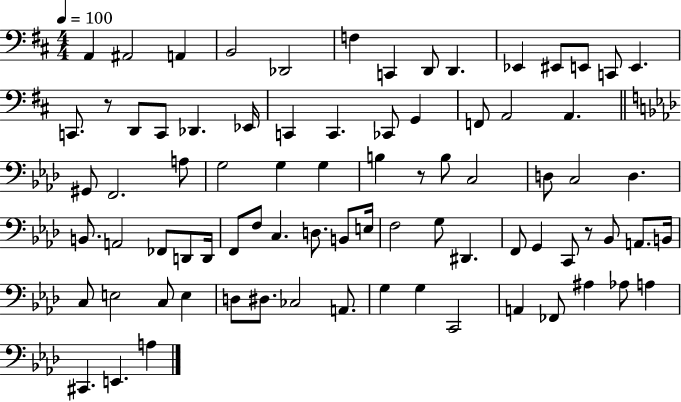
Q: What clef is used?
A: bass